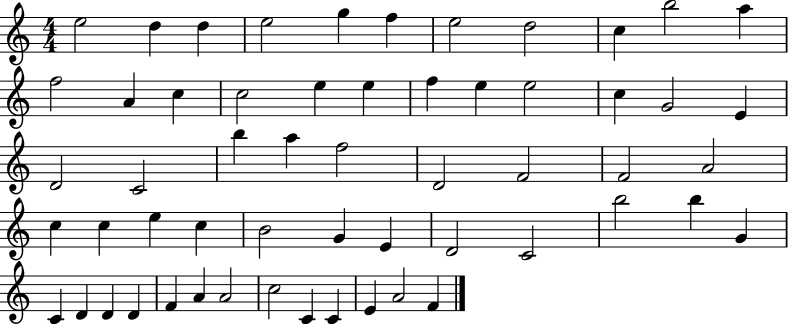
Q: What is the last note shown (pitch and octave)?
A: F4